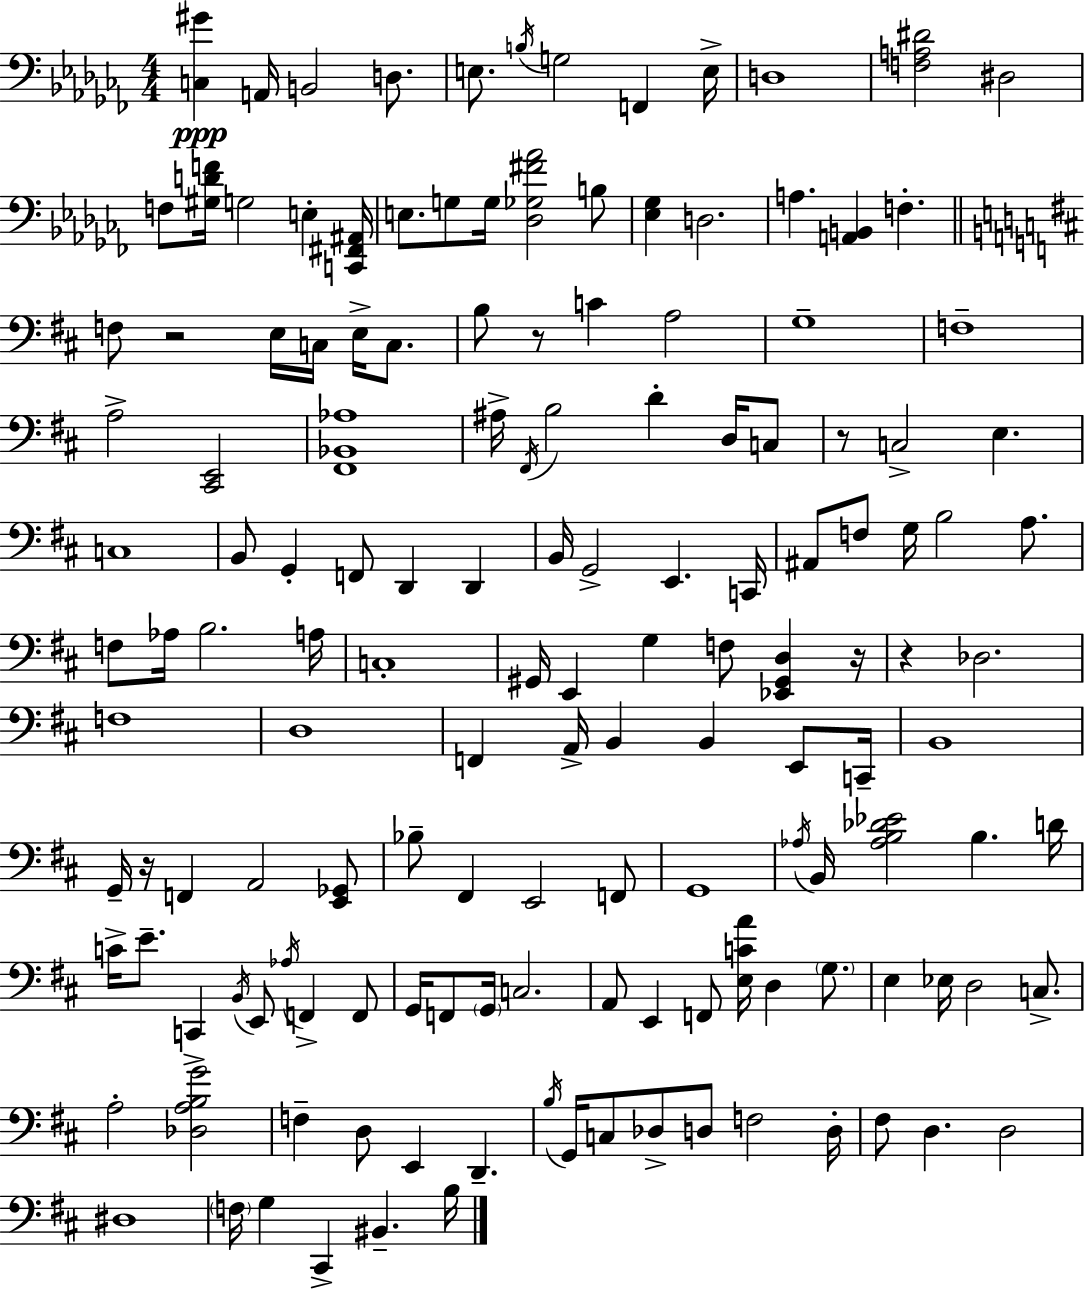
X:1
T:
M:4/4
L:1/8
K:Abm clef=bass
!ppp![=C,^G]2 =A,,/2 =B,,4 =D,3/2 | =E,3/2 {/=B,/2} =G,4 =F,,2 !accent!=E,/2 | =D,8 | [=F,=A,^D]4 ^D,4 |
=F, [^G,=D=F]/2 =G,4 .=E,2 [=C,,^F,,^A,,]/2 | =E,3/2 =G, =G,/2 [D,_G,^FA]4 =B, | [E,G,]2 =D,6 | =A,3 [=A,,=B,,]2 .=F,3 ||
K:Bm clef=bass
=F, z4 E,/2 =C,/2 !accent!E,/2 =C,3/2 | B, z =C2 A,4 | !tenuto!G,8 | !tenuto!=F,8 |
!accent!A,4 [C,,E,,]4 | [F,,_B,,_A,]8 | !accent!^A,/2 {/F,,/2} B,4 .D2 D,/2 =C, | z !accent!=C,4 E,3 |
=C,8 | B,, .G,,2 =F,, D,,2 D,,2 | B,,/2 !accent!G,,4 E,,3 =C,,/2 | ^A,, =F, G,/2 B,4 =A,3/2 |
=F, _A,/2 B,6 =A,/2 | .=C,8 | ^G,,/2 E,,2 =G,2 =F, [_E,,^G,,D,]2 z/2 | z2 _D,6 |
=F,8 | D,8 | =F,,2 !accent!A,,/2 B,,2 B,,2 E,, !tenuto!=C,,/2 | B,,8 |
!tenuto!G,,/2 z/2 =F,,2 A,,4 [E,,_G,,] | !tenuto!_B, F,,2 E,,4 =F,, | G,,8 | {/_A,/2} B,,/2 [_A,B,_D_E]4 B,3 =D/2 |
!accent!=C/2 !tenuto!E3/2 !accent!=C,,2 {/B,,/2} E,, {/_A,/2} !accent!=F,,2 =F,, | G,,/2 =F,, G,,/2 =C,6 | A,, E,,2 =F,, [E,=CA]/2 D,2 G,3/2 | E,2 _E,/2 D,4 !accent!=C,3/2 |
.A,4 [_D,A,B,G]4 | !tenuto!=F,2 D, E,,2 !tenuto!D,,3 | {/B,/2} G,,/2 =C, !accent!_D, =D, =F,4 .=D,/2 | F, D,3 D,4 |
^D,8 | =F,/2 G,2 !accent!C,,2 !tenuto!^B,,3 =B,/2 |]